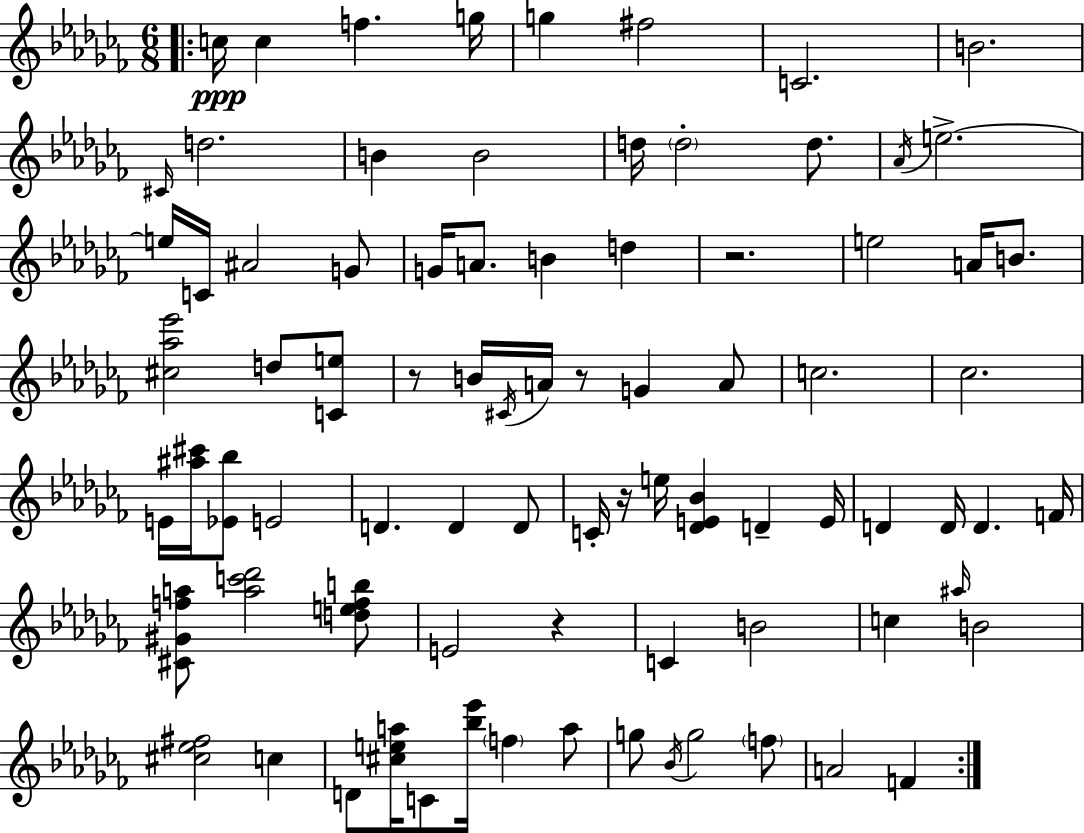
{
  \clef treble
  \numericTimeSignature
  \time 6/8
  \key aes \minor
  \repeat volta 2 { \bar ".|:" c''16\ppp c''4 f''4. g''16 | g''4 fis''2 | c'2. | b'2. | \break \grace { cis'16 } d''2. | b'4 b'2 | d''16 \parenthesize d''2-. d''8. | \acciaccatura { aes'16 } e''2.->~ | \break e''16 c'16 ais'2 g'8 | g'16 a'8. b'4 d''4 | r2. | e''2 a'16 b'8. | \break <cis'' aes'' ees'''>2 d''8 <c' e''>8 | r8 b'16 \acciaccatura { cis'16 } a'16 r8 g'4 a'8 | c''2. | ces''2. | \break e'16 <ais'' cis'''>16 <ees' bes''>8 e'2 | d'4. d'4 d'8 | c'16-. r16 e''16 <des' e' bes'>4 d'4-- e'16 | d'4 d'16 d'4. f'16 | \break <cis' gis' f'' a''>8 <a'' c''' des'''>2 <d'' e'' f'' b''>8 | e'2 r4 | c'4 b'2 | c''4 \grace { ais''16 } b'2 | \break <cis'' ees'' fis''>2 c''4 | d'8 <cis'' e'' a''>16 c'8 <bes'' ees'''>16 \parenthesize f''4 a''8 | g''8 \acciaccatura { bes'16 } g''2 \parenthesize f''8 | a'2 f'4 | \break }
}